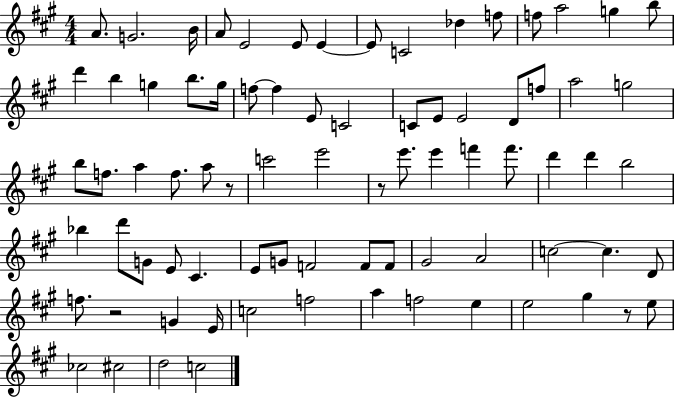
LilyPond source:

{
  \clef treble
  \numericTimeSignature
  \time 4/4
  \key a \major
  a'8. g'2. b'16 | a'8 e'2 e'8 e'4~ | e'8 c'2 des''4 f''8 | f''8 a''2 g''4 b''8 | \break d'''4 b''4 g''4 b''8. g''16 | f''8~ f''4 e'8 c'2 | c'8 e'8 e'2 d'8 f''8 | a''2 g''2 | \break b''8 f''8. a''4 f''8. a''8 r8 | c'''2 e'''2 | r8 e'''8. e'''4 f'''4 f'''8. | d'''4 d'''4 b''2 | \break bes''4 d'''8 g'8 e'8 cis'4. | e'8 g'8 f'2 f'8 f'8 | gis'2 a'2 | c''2~ c''4. d'8 | \break f''8. r2 g'4 e'16 | c''2 f''2 | a''4 f''2 e''4 | e''2 gis''4 r8 e''8 | \break ces''2 cis''2 | d''2 c''2 | \bar "|."
}